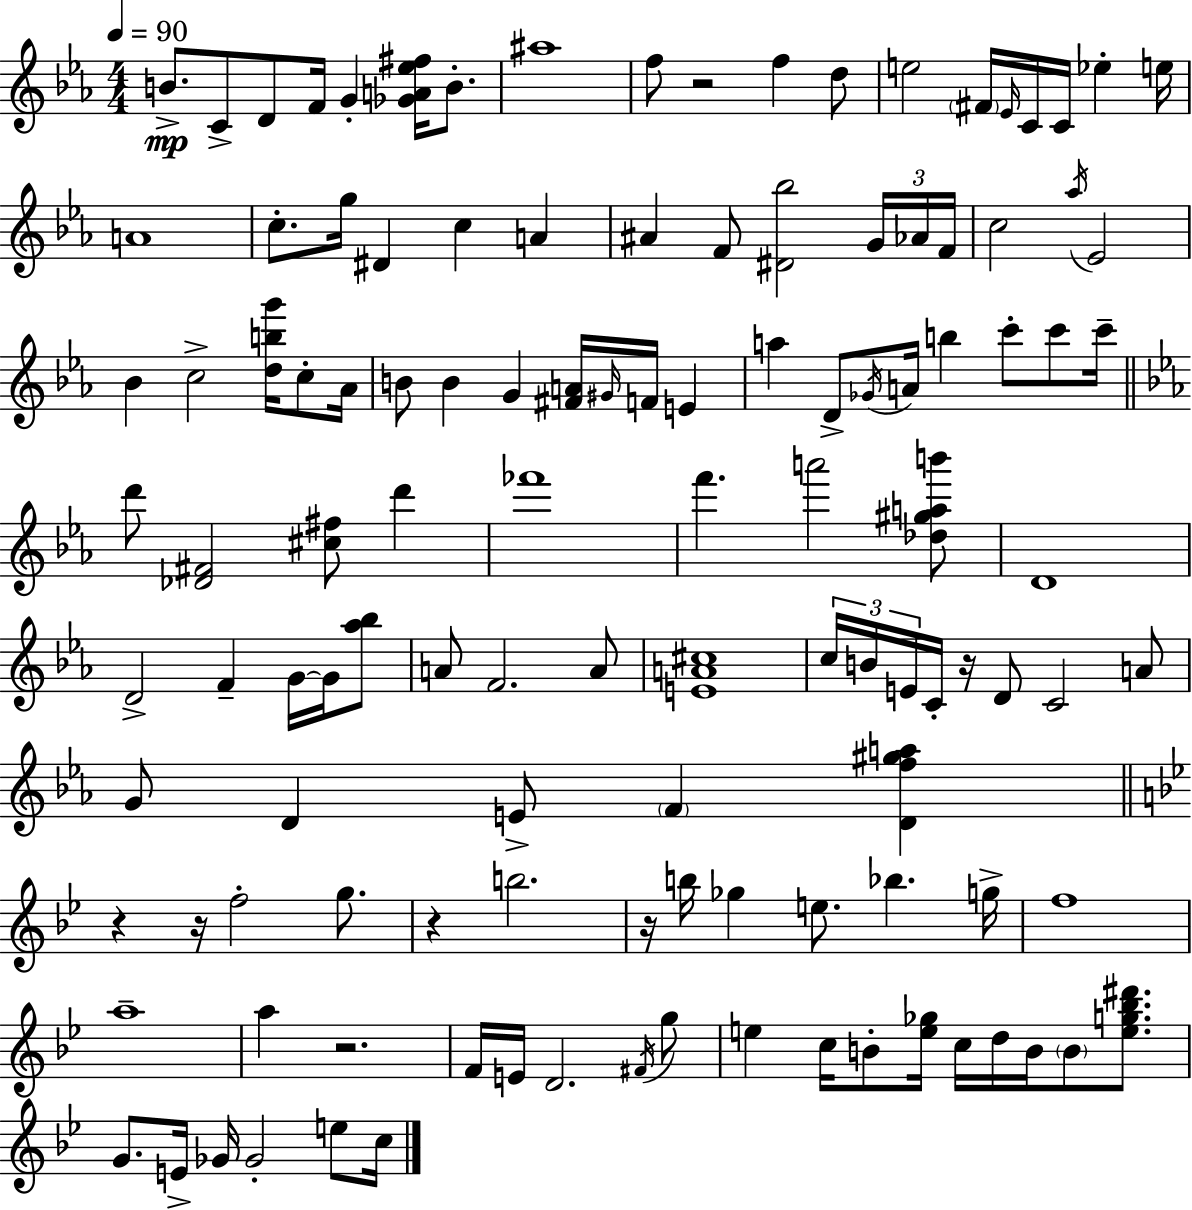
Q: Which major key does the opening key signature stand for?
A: Eb major